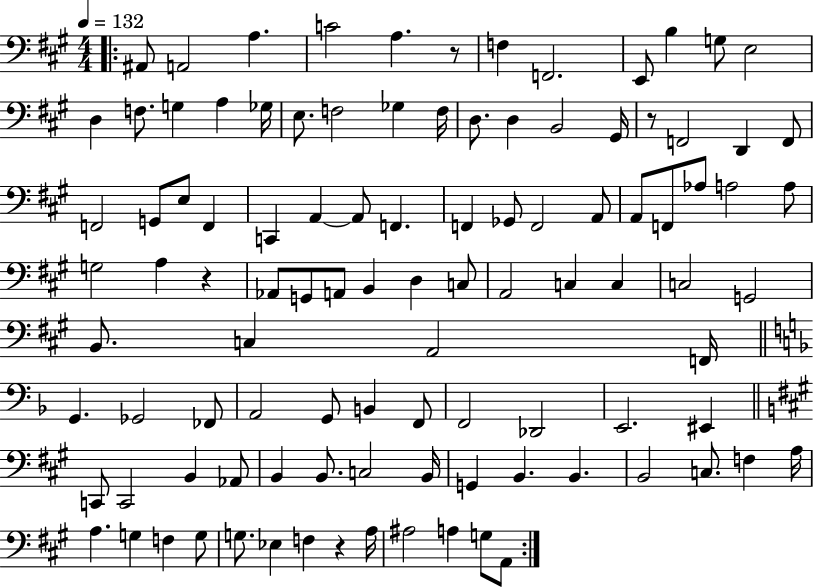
{
  \clef bass
  \numericTimeSignature
  \time 4/4
  \key a \major
  \tempo 4 = 132
  \repeat volta 2 { \bar ".|:" ais,8 a,2 a4. | c'2 a4. r8 | f4 f,2. | e,8 b4 g8 e2 | \break d4 f8. g4 a4 ges16 | e8. f2 ges4 f16 | d8. d4 b,2 gis,16 | r8 f,2 d,4 f,8 | \break f,2 g,8 e8 f,4 | c,4 a,4~ a,8 f,4. | f,4 ges,8 f,2 a,8 | a,8 f,8 aes8 a2 a8 | \break g2 a4 r4 | aes,8 g,8 a,8 b,4 d4 c8 | a,2 c4 c4 | c2 g,2 | \break b,8. c4 a,2 f,16 | \bar "||" \break \key d \minor g,4. ges,2 fes,8 | a,2 g,8 b,4 f,8 | f,2 des,2 | e,2. eis,4 | \break \bar "||" \break \key a \major c,8 c,2 b,4 aes,8 | b,4 b,8. c2 b,16 | g,4 b,4. b,4. | b,2 c8. f4 a16 | \break a4. g4 f4 g8 | g8. ees4 f4 r4 a16 | ais2 a4 g8 a,8 | }
}